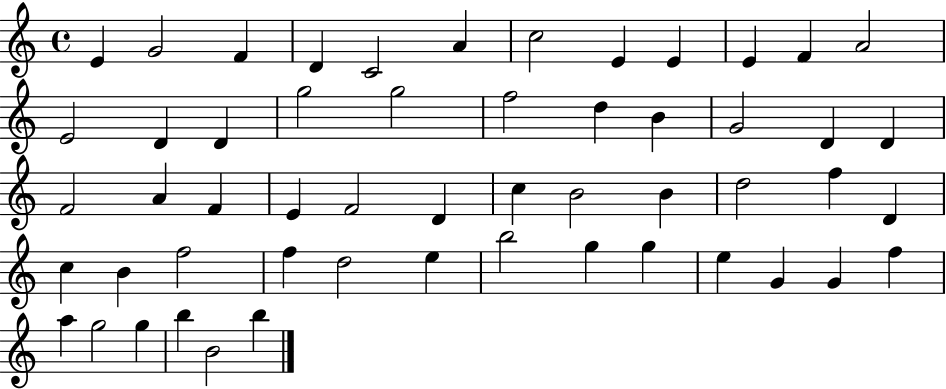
{
  \clef treble
  \time 4/4
  \defaultTimeSignature
  \key c \major
  e'4 g'2 f'4 | d'4 c'2 a'4 | c''2 e'4 e'4 | e'4 f'4 a'2 | \break e'2 d'4 d'4 | g''2 g''2 | f''2 d''4 b'4 | g'2 d'4 d'4 | \break f'2 a'4 f'4 | e'4 f'2 d'4 | c''4 b'2 b'4 | d''2 f''4 d'4 | \break c''4 b'4 f''2 | f''4 d''2 e''4 | b''2 g''4 g''4 | e''4 g'4 g'4 f''4 | \break a''4 g''2 g''4 | b''4 b'2 b''4 | \bar "|."
}